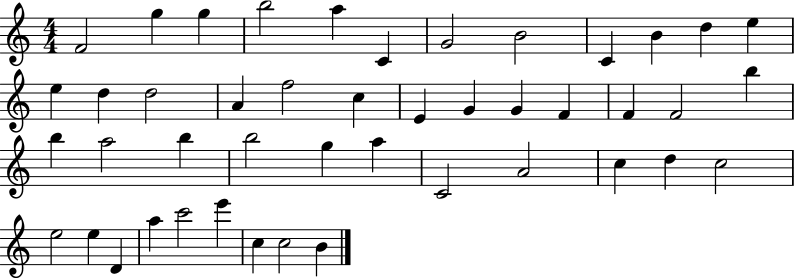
X:1
T:
M:4/4
L:1/8
K:C
F4 g2 g2 | b4 a2 C2 | G4 B4 | C2 B2 d2 e2 |
e2 d2 d4 | A2 f4 c2 | E2 G2 G2 F2 | F2 F4 b2 |
b2 a4 b2 | b4 g2 a2 | C4 A4 | c2 d2 c4 |
e4 e2 D2 | a2 c'4 e'2 | c2 c4 B2 |]